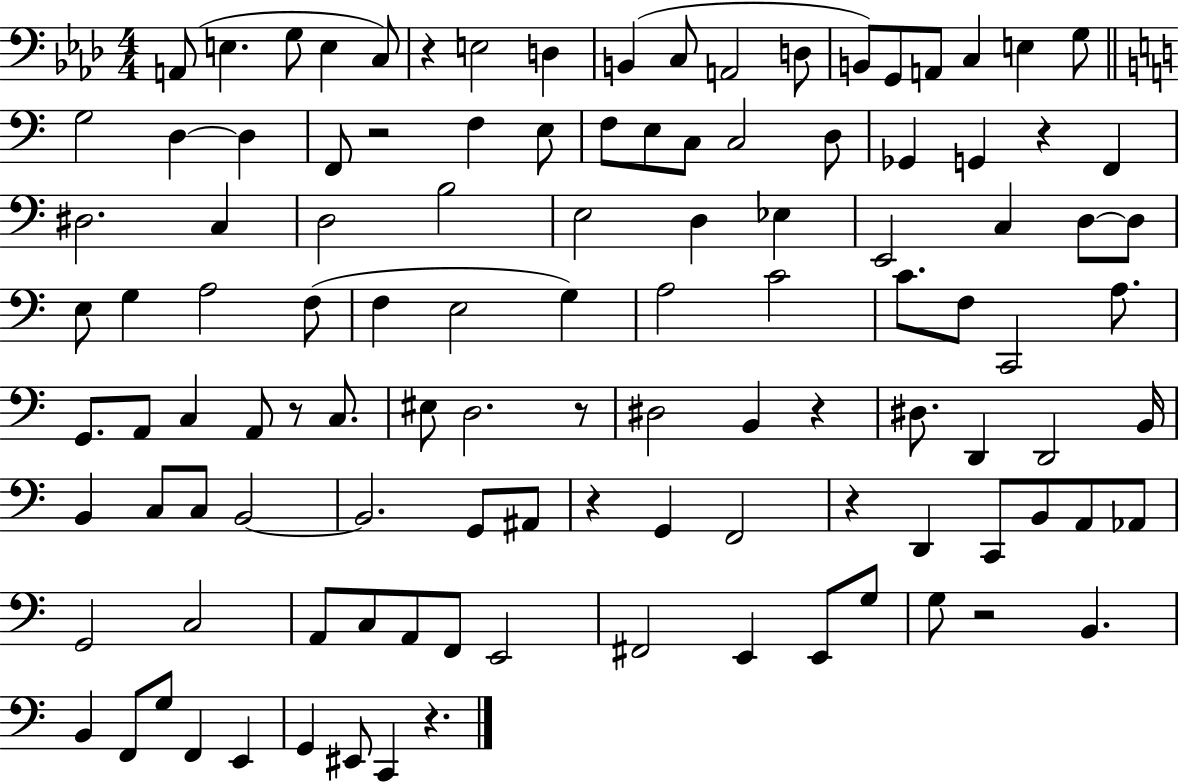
{
  \clef bass
  \numericTimeSignature
  \time 4/4
  \key aes \major
  a,8( e4. g8 e4 c8) | r4 e2 d4 | b,4( c8 a,2 d8 | b,8) g,8 a,8 c4 e4 g8 | \break \bar "||" \break \key c \major g2 d4~ d4 | f,8 r2 f4 e8 | f8 e8 c8 c2 d8 | ges,4 g,4 r4 f,4 | \break dis2. c4 | d2 b2 | e2 d4 ees4 | e,2 c4 d8~ d8 | \break e8 g4 a2 f8( | f4 e2 g4) | a2 c'2 | c'8. f8 c,2 a8. | \break g,8. a,8 c4 a,8 r8 c8. | eis8 d2. r8 | dis2 b,4 r4 | dis8. d,4 d,2 b,16 | \break b,4 c8 c8 b,2~ | b,2. g,8 ais,8 | r4 g,4 f,2 | r4 d,4 c,8 b,8 a,8 aes,8 | \break g,2 c2 | a,8 c8 a,8 f,8 e,2 | fis,2 e,4 e,8 g8 | g8 r2 b,4. | \break b,4 f,8 g8 f,4 e,4 | g,4 eis,8 c,4 r4. | \bar "|."
}